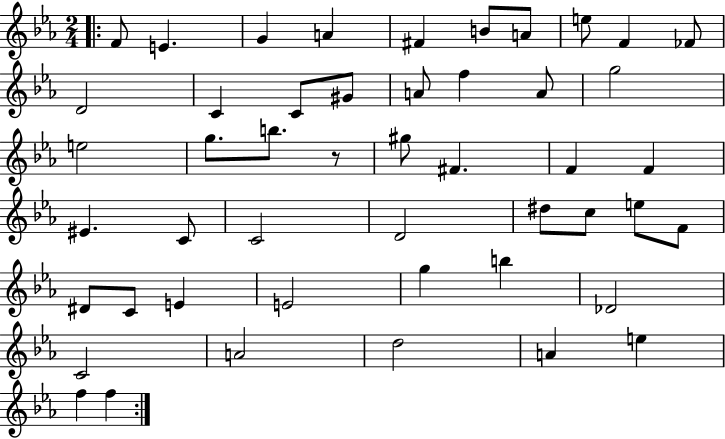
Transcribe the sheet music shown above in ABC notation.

X:1
T:
M:2/4
L:1/8
K:Eb
|: F =E3 | G2 =A2 | ^F2 =B =A | =e F2 _F |
D4 | C2 C ^G | =A f2 =A | g4 |
=e4 | g3/2 =b3/2 z | ^g ^F3 | F2 F2 |
^E3 C | C4 | D4 | ^d c =e F |
^D C =E2 | =E4 | g2 =b2 | _D4 |
C4 | =A4 | d4 | =A2 =e2 |
f2 f2 :|